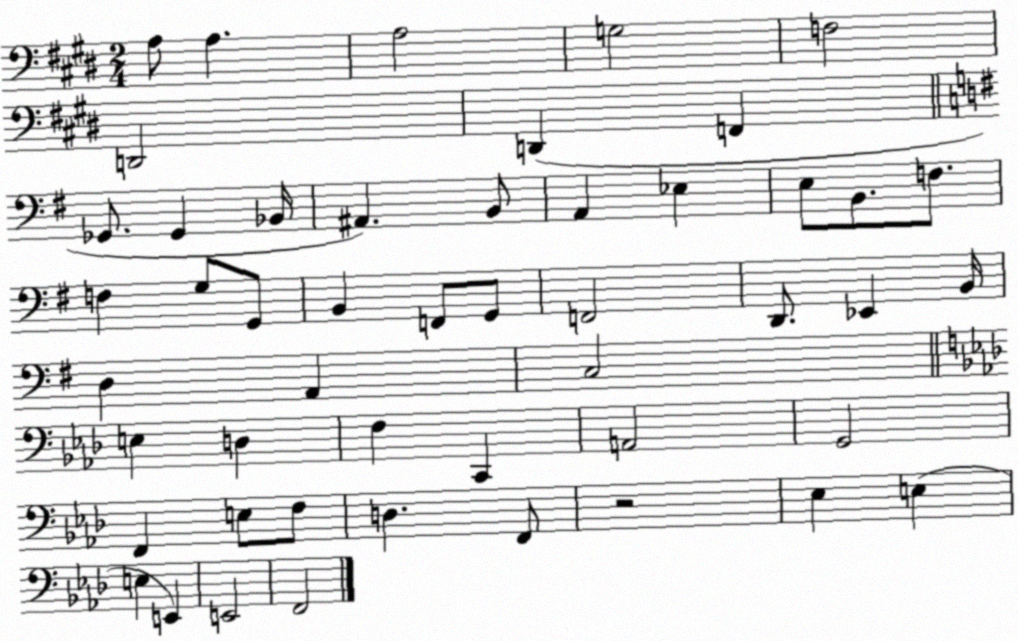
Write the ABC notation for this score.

X:1
T:
M:2/4
L:1/8
K:E clef=bass
A, A,3 | A,4 | =G,4 | =F,4 |
=D,,4 | (=D,,2 =F,,2 ||
K:Em clef=bass
_G,,3/2 _G,,2 _B,,/2 | ^A,,3) B,, | A,,2 _E,2 | E, B,,3/2 =F,3/2 |
=F,2 G, G,, | B,,2 =F,, G,, | =F,,4 | D,,3/2 _E,,2 B,,/2 |
D,2 A,,2 | C,4 ||
K:Ab clef=bass
=E,2 =D,2 | F,2 C,,2 | =A,,4 | G,,4 |
F,,2 =E, F, | =D,3 F,, | z4 | E,2 (=E,2 |
=E,2 =E,,2) | =E,,4 | F,,4 |]